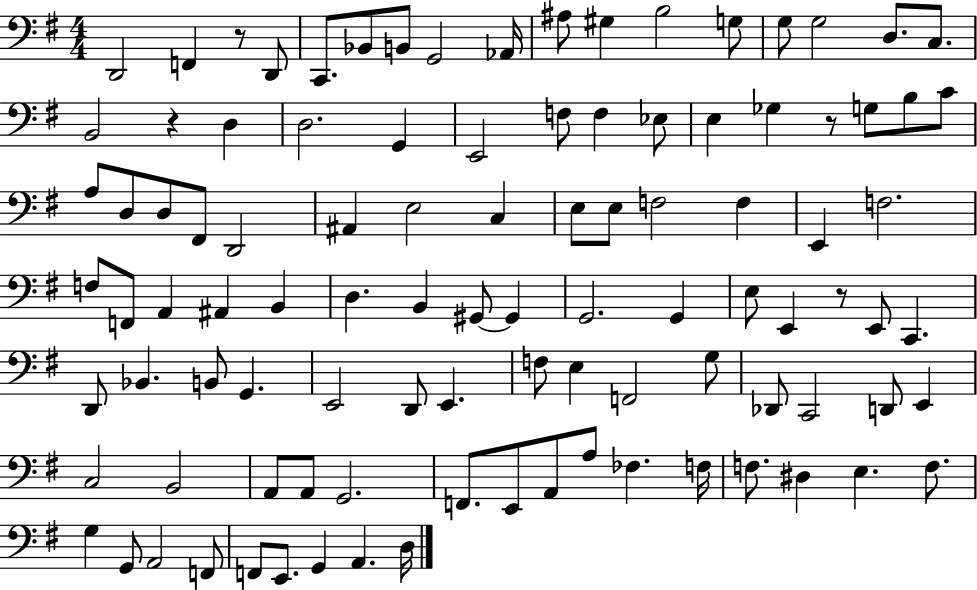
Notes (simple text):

D2/h F2/q R/e D2/e C2/e. Bb2/e B2/e G2/h Ab2/s A#3/e G#3/q B3/h G3/e G3/e G3/h D3/e. C3/e. B2/h R/q D3/q D3/h. G2/q E2/h F3/e F3/q Eb3/e E3/q Gb3/q R/e G3/e B3/e C4/e A3/e D3/e D3/e F#2/e D2/h A#2/q E3/h C3/q E3/e E3/e F3/h F3/q E2/q F3/h. F3/e F2/e A2/q A#2/q B2/q D3/q. B2/q G#2/e G#2/q G2/h. G2/q E3/e E2/q R/e E2/e C2/q. D2/e Bb2/q. B2/e G2/q. E2/h D2/e E2/q. F3/e E3/q F2/h G3/e Db2/e C2/h D2/e E2/q C3/h B2/h A2/e A2/e G2/h. F2/e. E2/e A2/e A3/e Fb3/q. F3/s F3/e. D#3/q E3/q. F3/e. G3/q G2/e A2/h F2/e F2/e E2/e. G2/q A2/q. D3/s